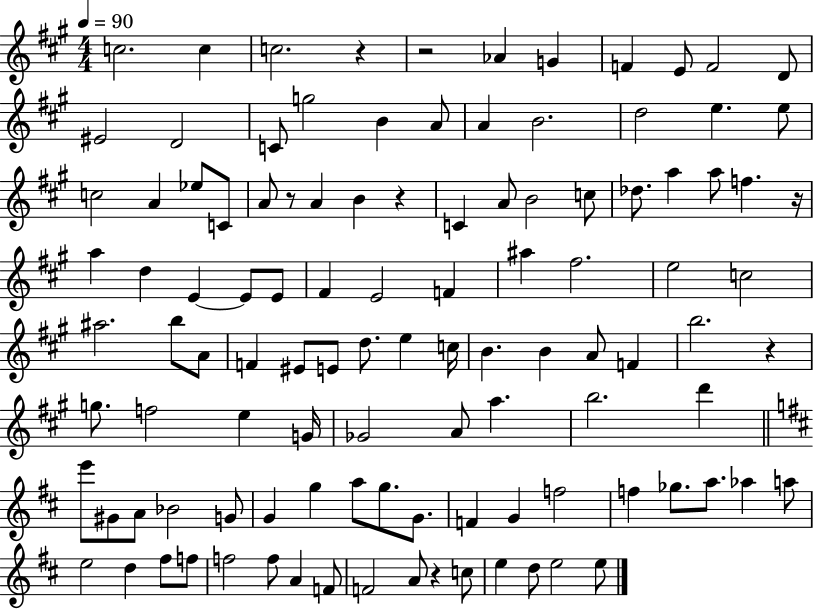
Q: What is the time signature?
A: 4/4